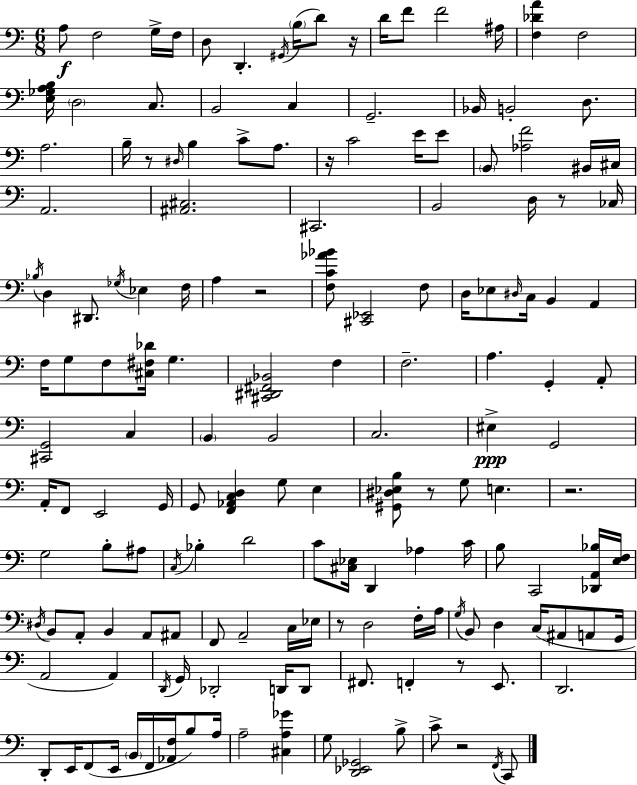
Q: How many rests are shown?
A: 10